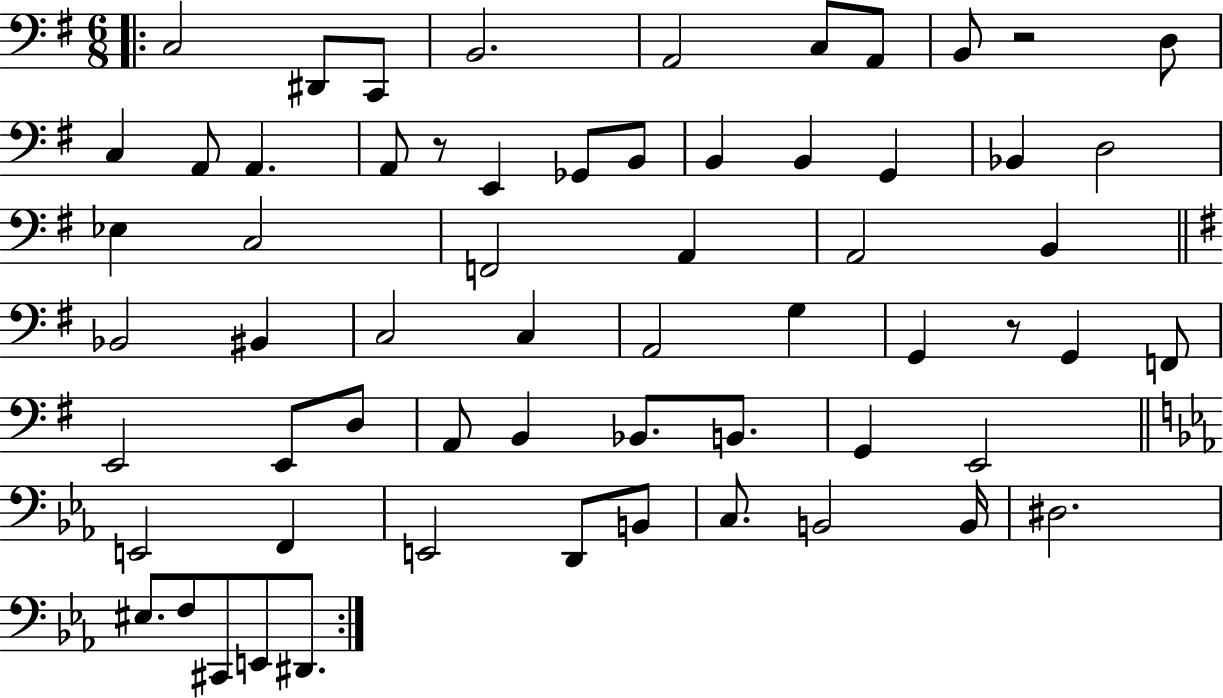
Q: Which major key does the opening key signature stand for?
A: G major